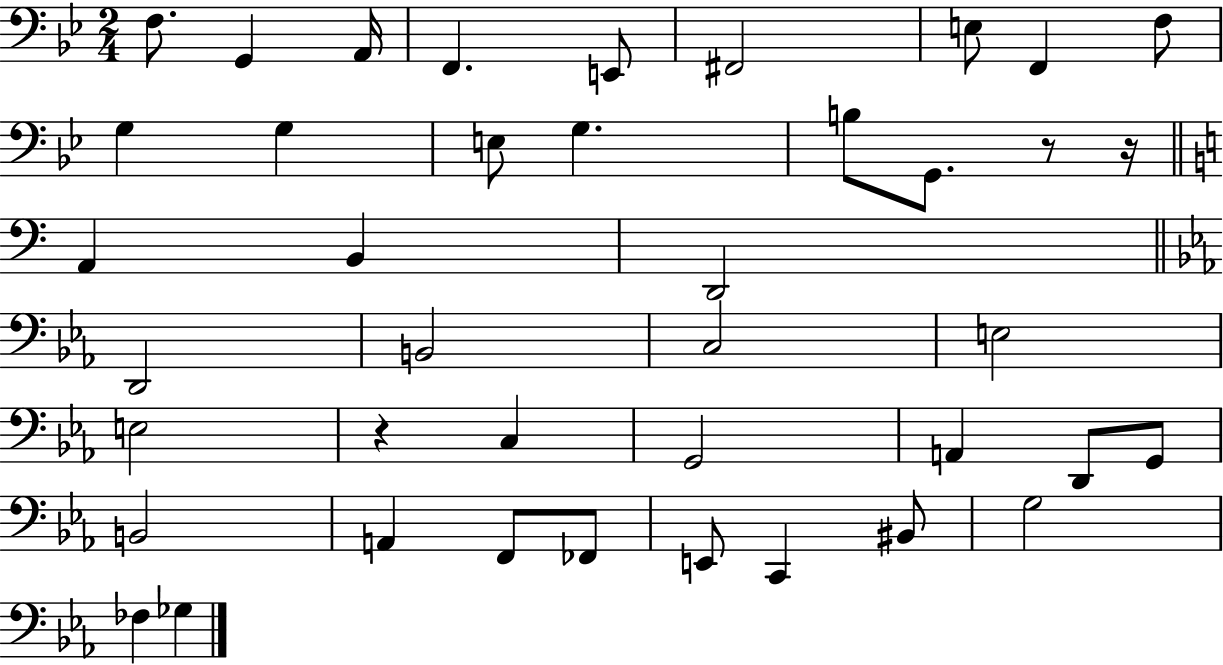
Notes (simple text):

F3/e. G2/q A2/s F2/q. E2/e F#2/h E3/e F2/q F3/e G3/q G3/q E3/e G3/q. B3/e G2/e. R/e R/s A2/q B2/q D2/h D2/h B2/h C3/h E3/h E3/h R/q C3/q G2/h A2/q D2/e G2/e B2/h A2/q F2/e Fb2/e E2/e C2/q B#2/e G3/h Fb3/q Gb3/q